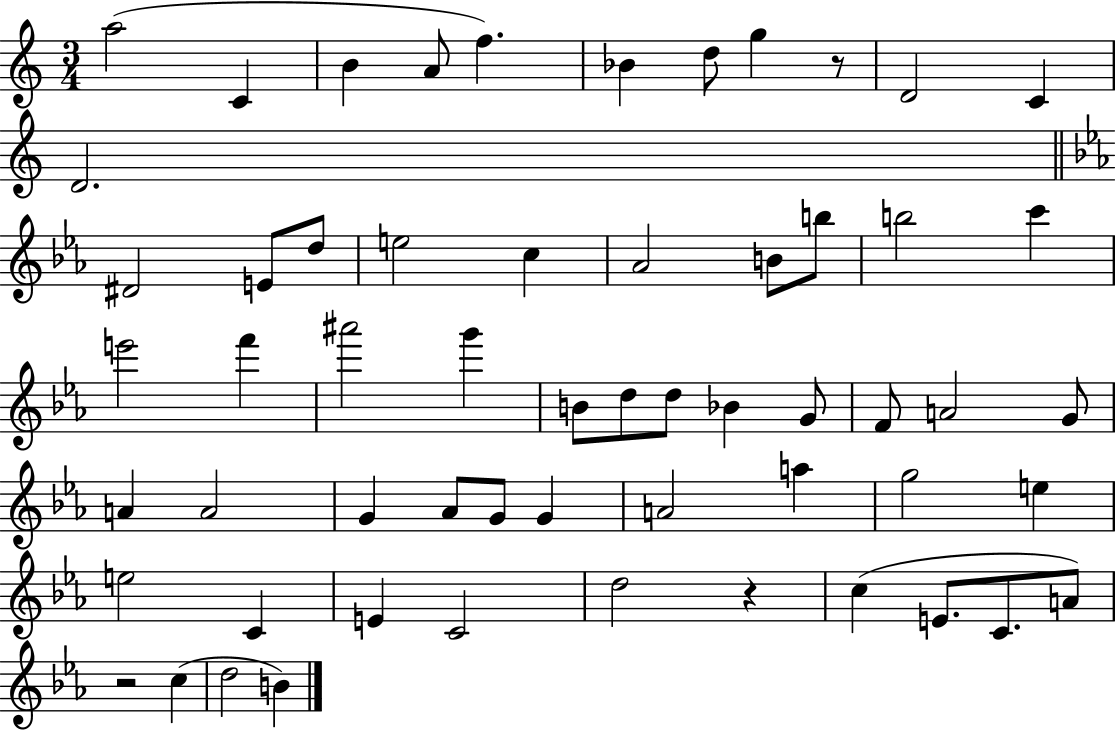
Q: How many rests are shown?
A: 3